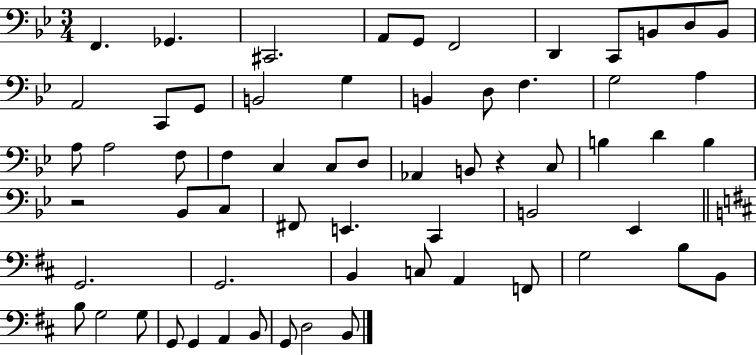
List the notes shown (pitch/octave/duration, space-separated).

F2/q. Gb2/q. C#2/h. A2/e G2/e F2/h D2/q C2/e B2/e D3/e B2/e A2/h C2/e G2/e B2/h G3/q B2/q D3/e F3/q. G3/h A3/q A3/e A3/h F3/e F3/q C3/q C3/e D3/e Ab2/q B2/e R/q C3/e B3/q D4/q B3/q R/h Bb2/e C3/e F#2/e E2/q. C2/q B2/h Eb2/q G2/h. G2/h. B2/q C3/e A2/q F2/e G3/h B3/e B2/e B3/e G3/h G3/e G2/e G2/q A2/q B2/e G2/e D3/h B2/e